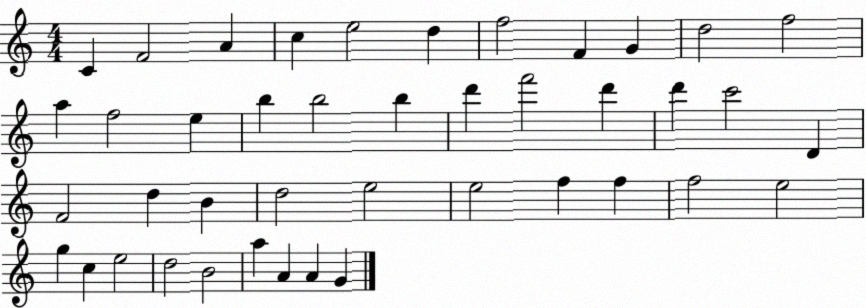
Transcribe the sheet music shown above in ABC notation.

X:1
T:
M:4/4
L:1/8
K:C
C2 F4 A2 | c2 e4 d2 | f4 F2 G2 | d4 f4 |
a2 f4 e2 | b2 b4 b2 | d'2 f'4 d'2 | d'2 c'4 D2 |
F4 d2 B2 | d4 e4 | e4 f2 f2 | f4 e4 |
g2 c2 e4 | d4 B4 | a2 A2 A2 G2 |]